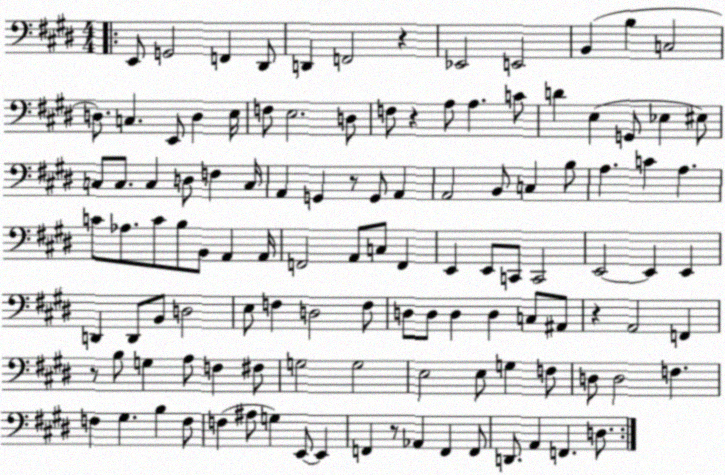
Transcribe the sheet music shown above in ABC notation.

X:1
T:
M:4/4
L:1/8
K:E clef=bass
|: E,, =G,,4 =F,,2 D,, | =D,,2 =F,,4 z2 | _E,,4 =E,,4 | (B,,2 B,2 =C,4 |
=D,3/2) =C,3 E,, =D,2 E,/2 | =F, E,6 =D, | =F, z2 A, A,3 =C | =D2 (E,2 =G,, _E,2 ^E,) |
=C, =C,3/2 =C,2 =D, =F,2 =C,/2 | A,,2 =G,,2 z =G,, A,,2 | A,,4 B,, =C,2 B, | A,3 =C2 A,3 |
=C _A,3/2 =C B, B,, =A,,2 =A,,/2 | =F,,4 A,, =C, =F,,2 | E,,2 E,, =C,, =C,,4 | E,,4- E,,2 E,,2 |
=D,,2 =D,, B,, =D,4 | E, =F,2 =D,4 =F, | =D, =D, =D,2 =D,2 =C, ^A,, | z2 A,,4 =F,,2 |
z B, =G,2 A, =F,2 ^F, | =G,4 =G,4 | E,4 E, =G,2 =F, | =D, =D,4 =F,3 |
=F,2 G,3 B,2 =F, | (=F,2 ^A, =G,2) E,,- E,,2 | =F,,2 z _A,,2 =F,,2 =F,, | =D,,3/2 A,,2 =F,,3 =D,3/2 :|